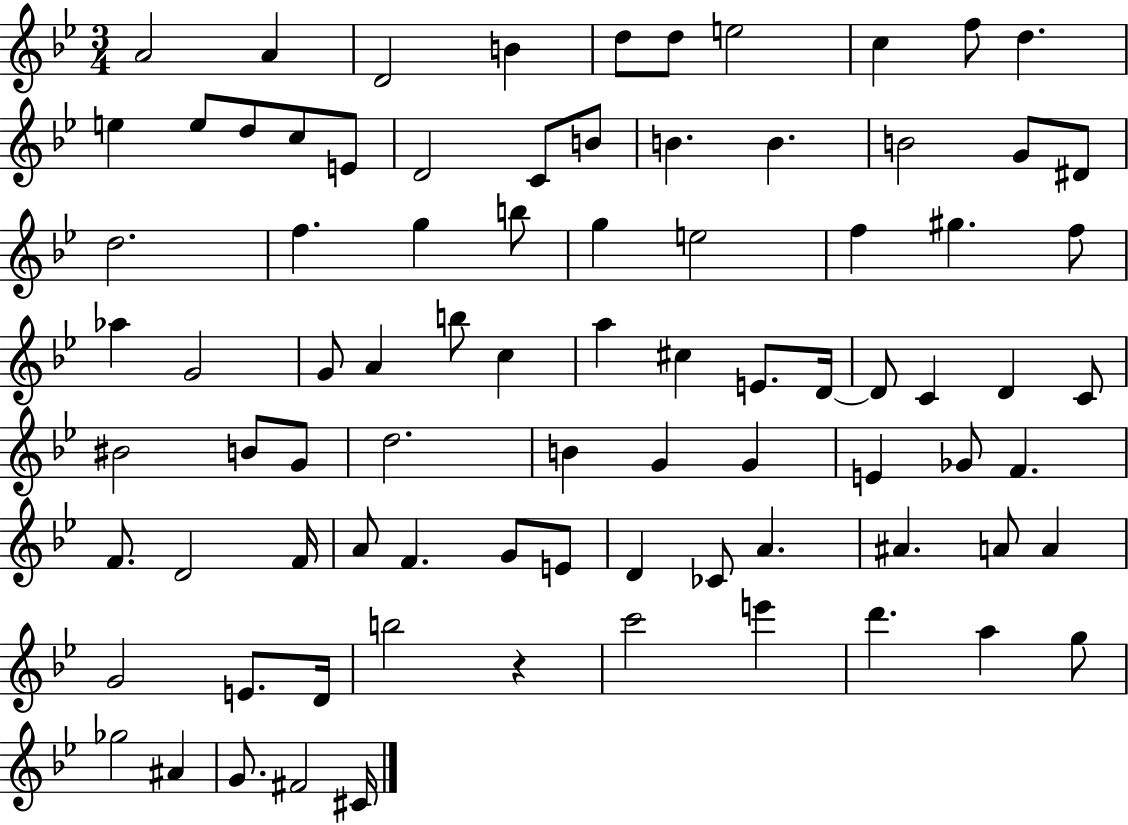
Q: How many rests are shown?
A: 1